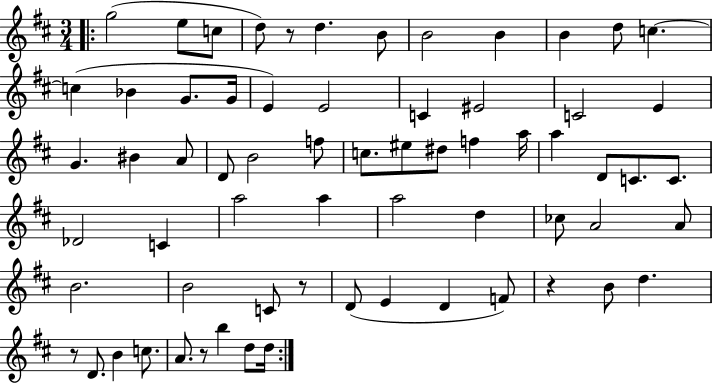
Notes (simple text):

G5/h E5/e C5/e D5/e R/e D5/q. B4/e B4/h B4/q B4/q D5/e C5/q. C5/q Bb4/q G4/e. G4/s E4/q E4/h C4/q E#4/h C4/h E4/q G4/q. B#4/q A4/e D4/e B4/h F5/e C5/e. E#5/e D#5/e F5/q A5/s A5/q D4/e C4/e. C4/e. Db4/h C4/q A5/h A5/q A5/h D5/q Cb5/e A4/h A4/e B4/h. B4/h C4/e R/e D4/e E4/q D4/q F4/e R/q B4/e D5/q. R/e D4/e. B4/q C5/e. A4/e. R/e B5/q D5/e D5/s